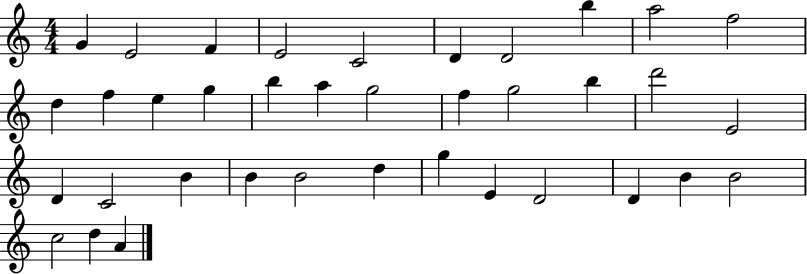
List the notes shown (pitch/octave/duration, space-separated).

G4/q E4/h F4/q E4/h C4/h D4/q D4/h B5/q A5/h F5/h D5/q F5/q E5/q G5/q B5/q A5/q G5/h F5/q G5/h B5/q D6/h E4/h D4/q C4/h B4/q B4/q B4/h D5/q G5/q E4/q D4/h D4/q B4/q B4/h C5/h D5/q A4/q